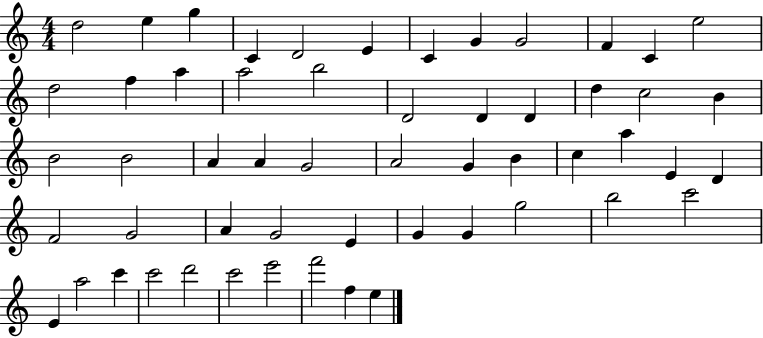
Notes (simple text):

D5/h E5/q G5/q C4/q D4/h E4/q C4/q G4/q G4/h F4/q C4/q E5/h D5/h F5/q A5/q A5/h B5/h D4/h D4/q D4/q D5/q C5/h B4/q B4/h B4/h A4/q A4/q G4/h A4/h G4/q B4/q C5/q A5/q E4/q D4/q F4/h G4/h A4/q G4/h E4/q G4/q G4/q G5/h B5/h C6/h E4/q A5/h C6/q C6/h D6/h C6/h E6/h F6/h F5/q E5/q